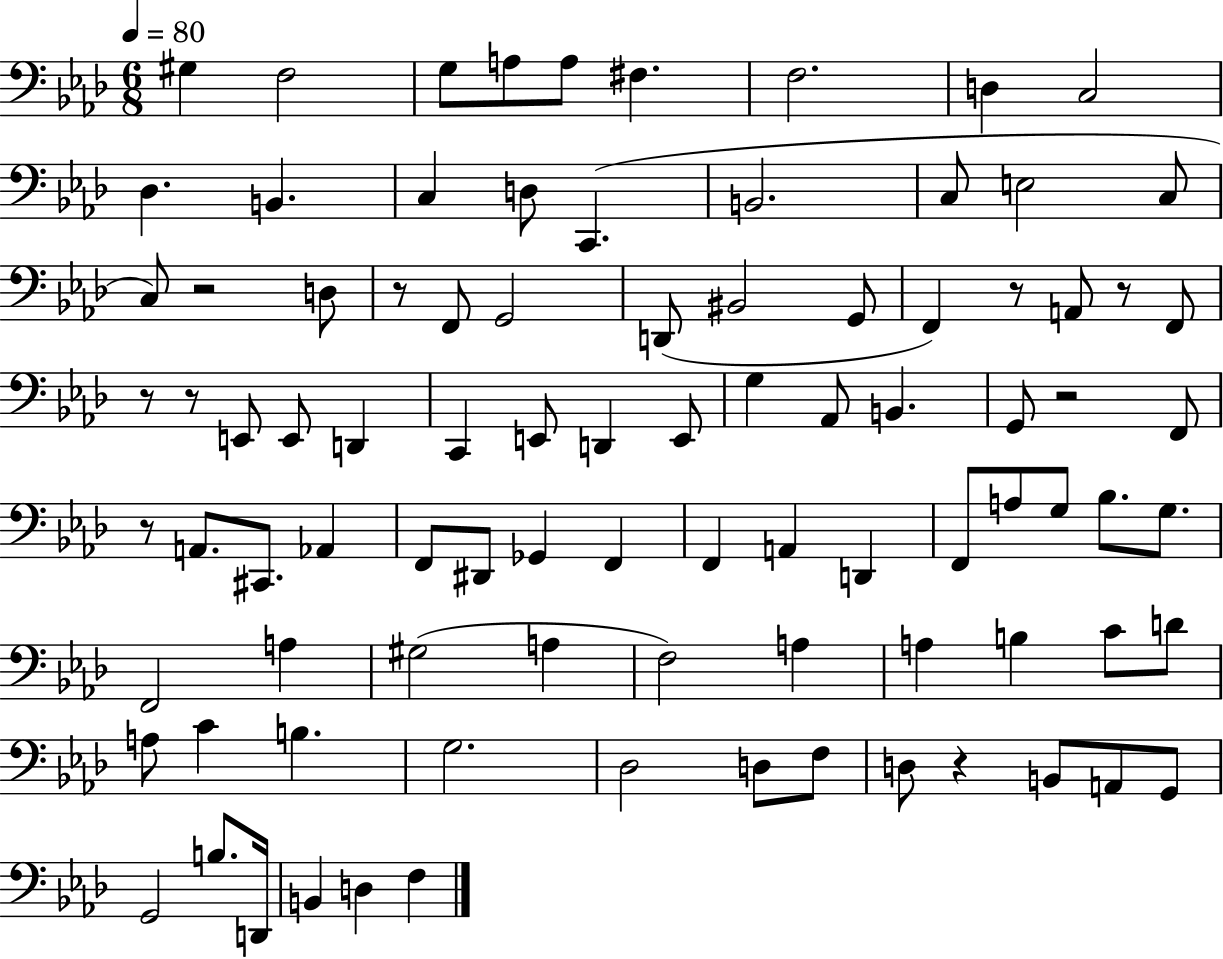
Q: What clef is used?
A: bass